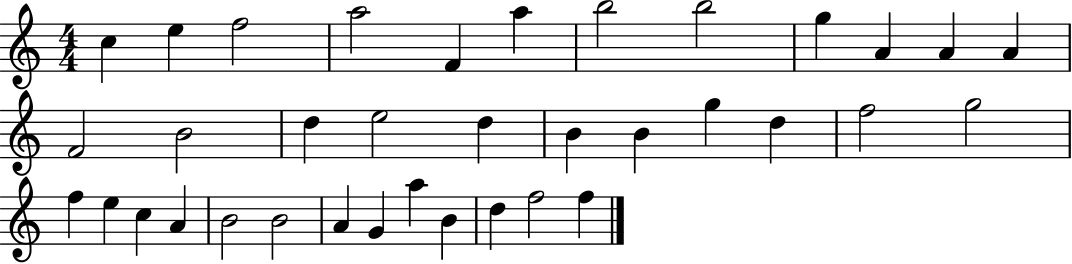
C5/q E5/q F5/h A5/h F4/q A5/q B5/h B5/h G5/q A4/q A4/q A4/q F4/h B4/h D5/q E5/h D5/q B4/q B4/q G5/q D5/q F5/h G5/h F5/q E5/q C5/q A4/q B4/h B4/h A4/q G4/q A5/q B4/q D5/q F5/h F5/q